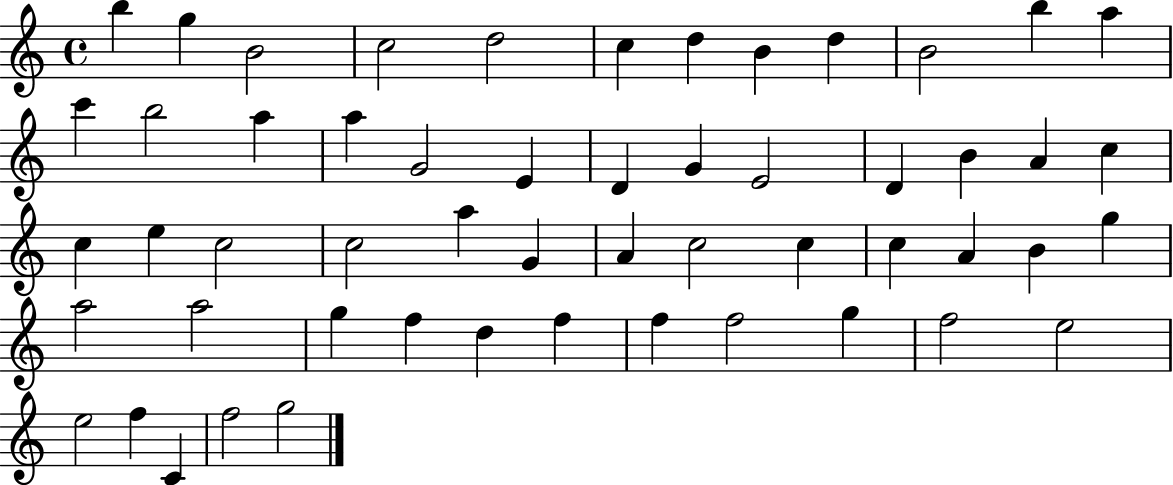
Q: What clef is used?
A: treble